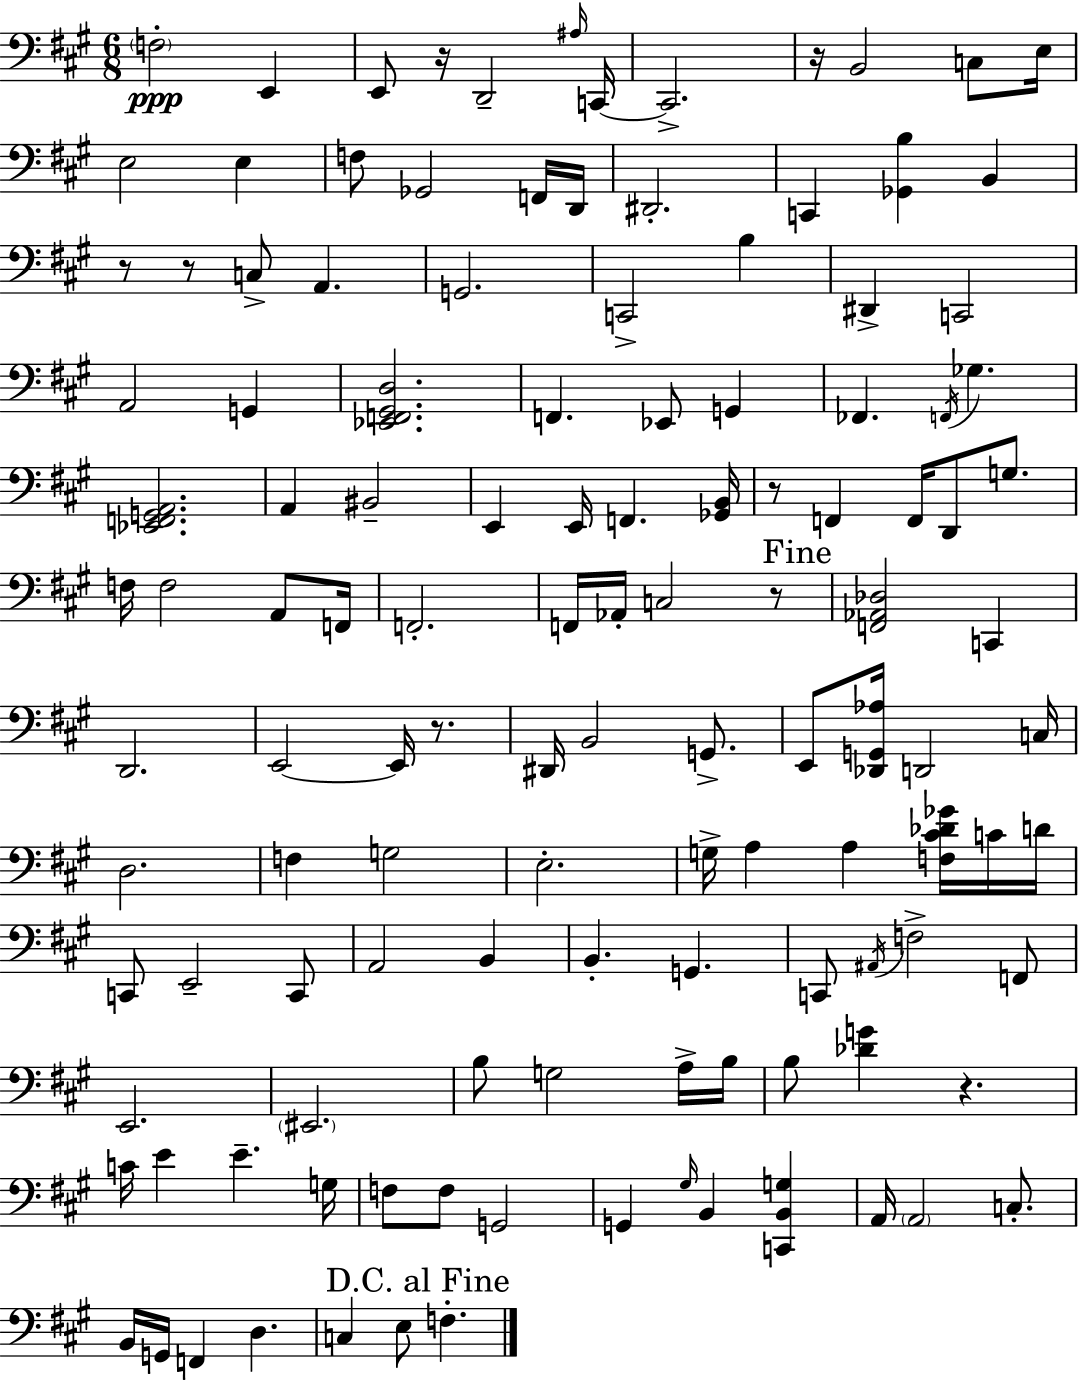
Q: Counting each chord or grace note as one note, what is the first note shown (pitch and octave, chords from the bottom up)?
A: F3